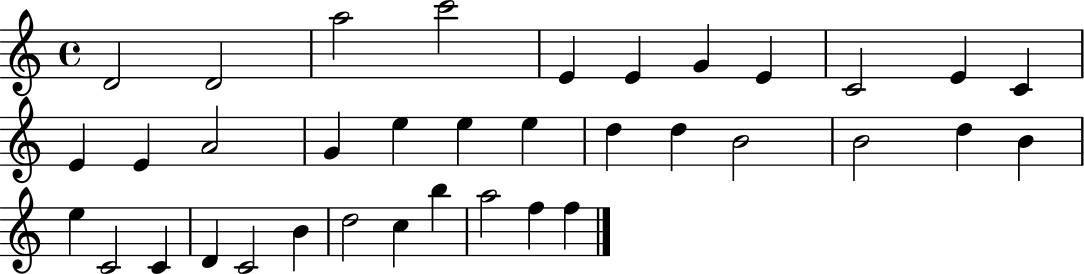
{
  \clef treble
  \time 4/4
  \defaultTimeSignature
  \key c \major
  d'2 d'2 | a''2 c'''2 | e'4 e'4 g'4 e'4 | c'2 e'4 c'4 | \break e'4 e'4 a'2 | g'4 e''4 e''4 e''4 | d''4 d''4 b'2 | b'2 d''4 b'4 | \break e''4 c'2 c'4 | d'4 c'2 b'4 | d''2 c''4 b''4 | a''2 f''4 f''4 | \break \bar "|."
}